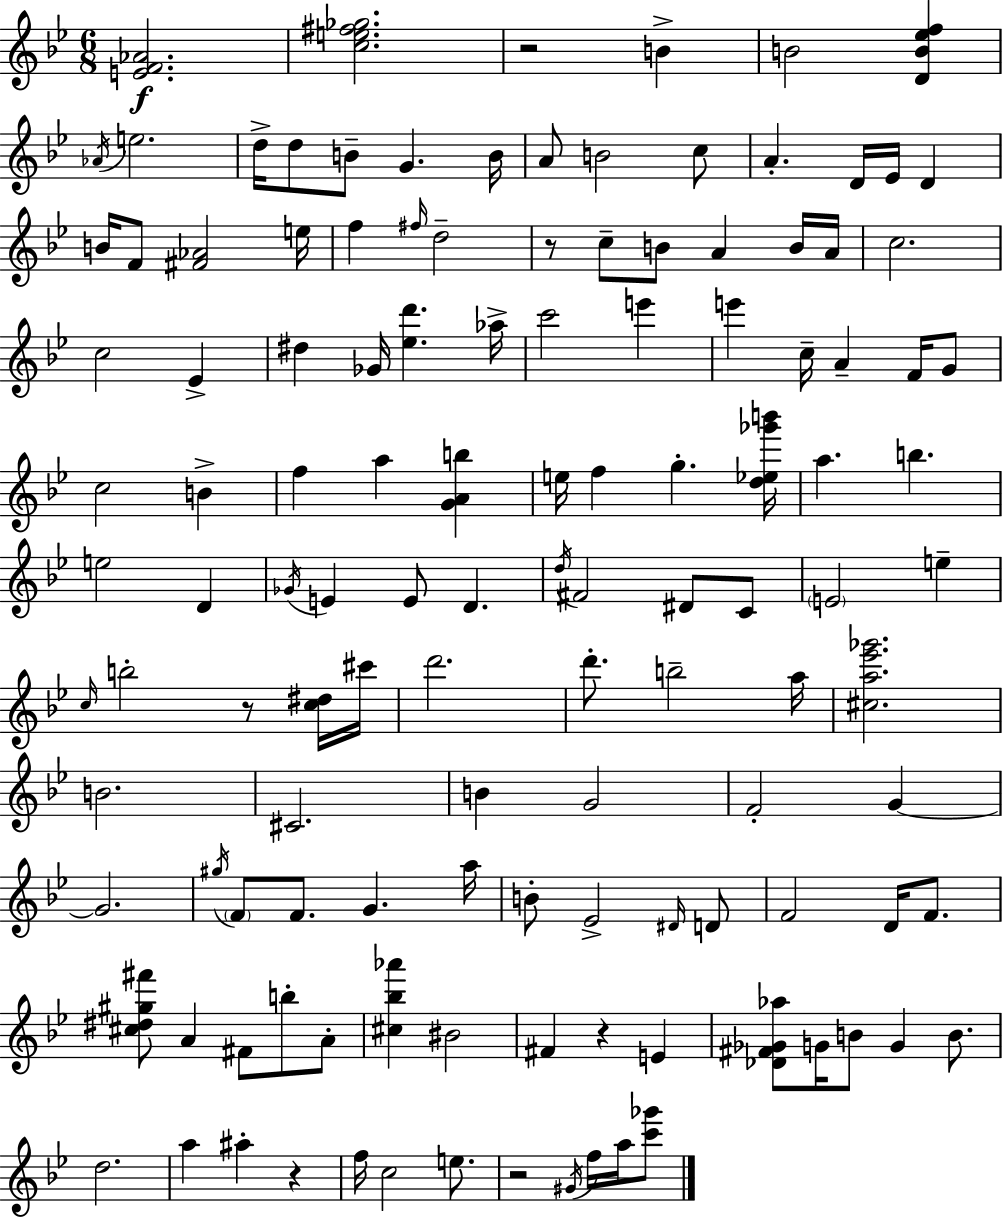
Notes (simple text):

[E4,F4,Ab4]/h. [C5,E5,F#5,Gb5]/h. R/h B4/q B4/h [D4,B4,Eb5,F5]/q {Ab4/s} E5/h. D5/s D5/e B4/e G4/q. B4/s A4/e B4/h C5/e A4/q. D4/s Eb4/s D4/q B4/s F4/e [F#4,Ab4]/h E5/s F5/q {F#5/s} D5/h R/e C5/e B4/e A4/q B4/s A4/s C5/h. C5/h Eb4/q D#5/q Gb4/s [Eb5,D6]/q. Ab5/s C6/h E6/q E6/q C5/s A4/q F4/s G4/e C5/h B4/q F5/q A5/q [G4,A4,B5]/q E5/s F5/q G5/q. [D5,Eb5,Gb6,B6]/s A5/q. B5/q. E5/h D4/q {Gb4/s} E4/q E4/e D4/q. {D5/s} F#4/h D#4/e C4/e E4/h E5/q {C5/s} B5/h R/e [C5,D#5]/s C#6/s D6/h. D6/e. B5/h A5/s [C#5,A5,Eb6,Gb6]/h. B4/h. C#4/h. B4/q G4/h F4/h G4/q G4/h. {G#5/s} F4/e F4/e. G4/q. A5/s B4/e Eb4/h {D#4/s} D4/e F4/h D4/s F4/e. [C#5,D#5,G#5,F#6]/e A4/q F#4/e B5/e A4/e [C#5,Bb5,Ab6]/q B#4/h F#4/q R/q E4/q [Db4,F#4,Gb4,Ab5]/e G4/s B4/e G4/q B4/e. D5/h. A5/q A#5/q R/q F5/s C5/h E5/e. R/h {G#4/s} F5/s A5/s [C6,Gb6]/e